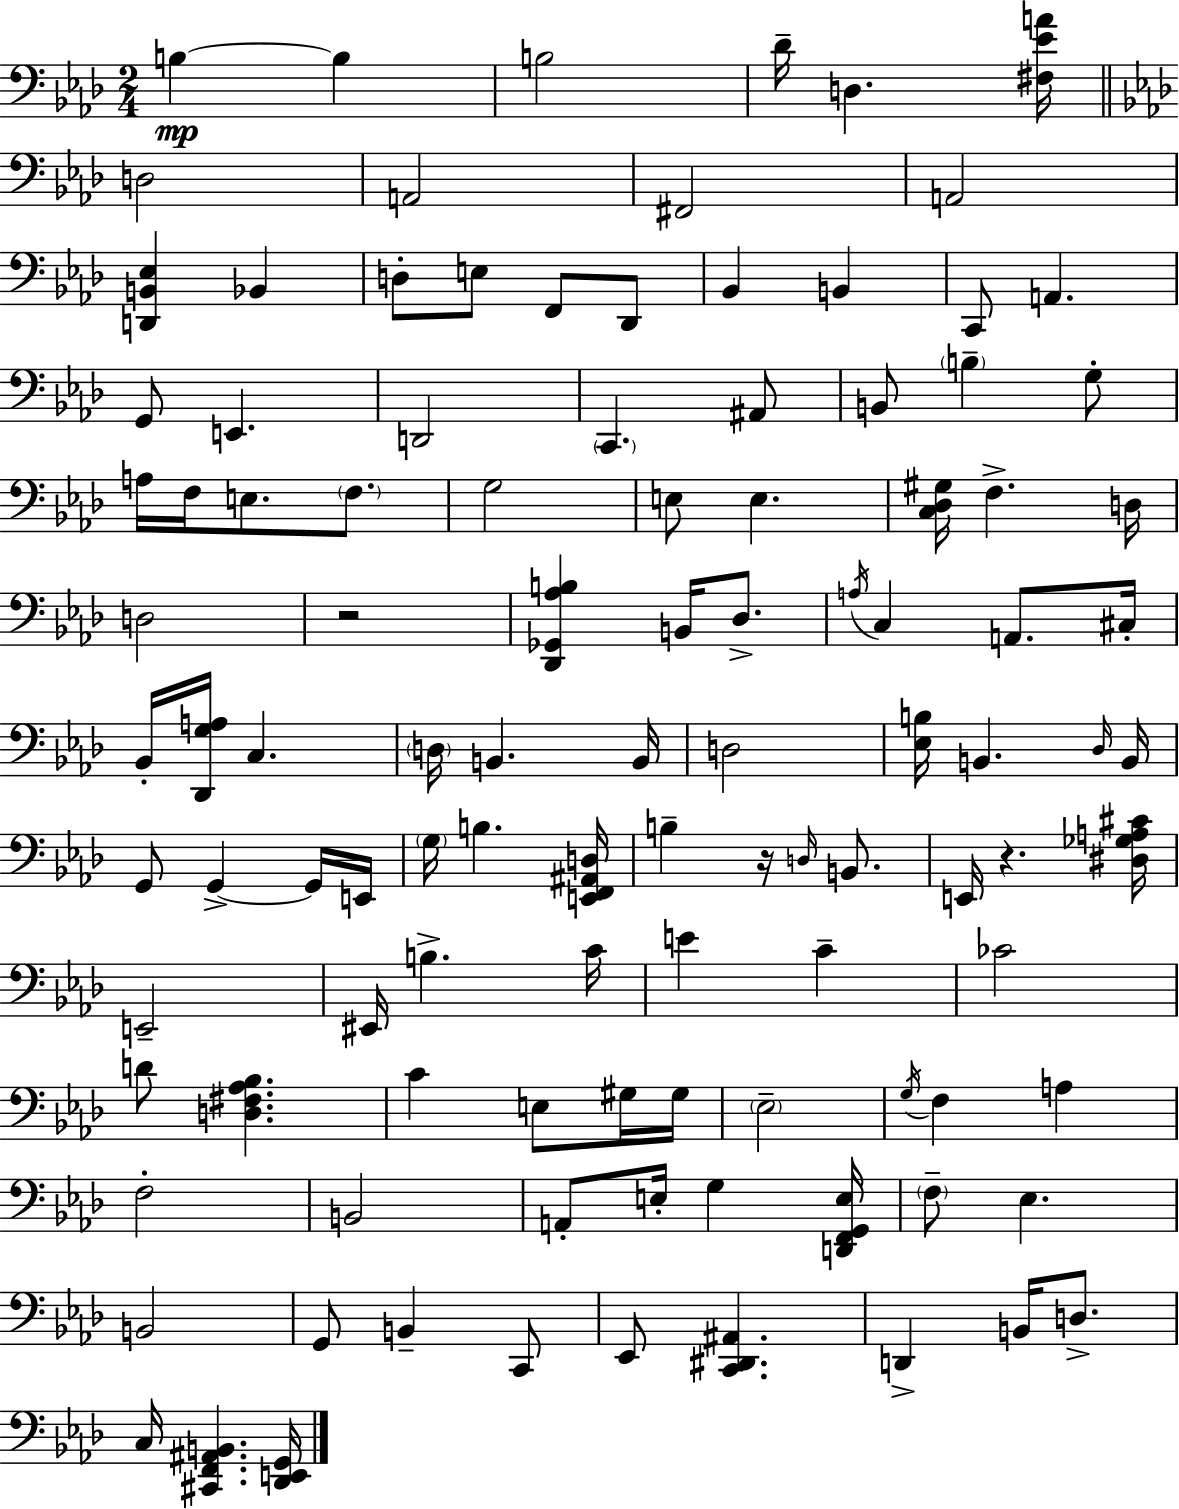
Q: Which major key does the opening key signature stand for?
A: Ab major